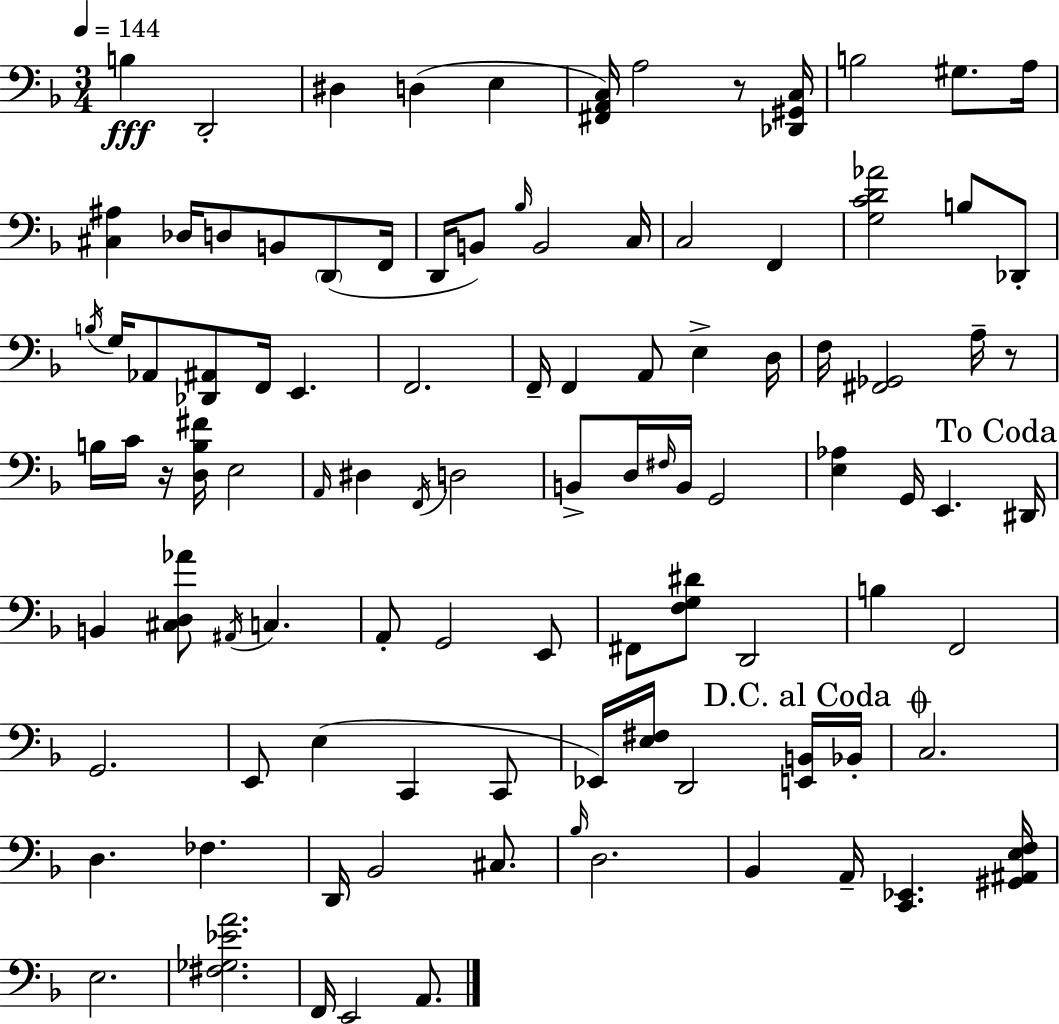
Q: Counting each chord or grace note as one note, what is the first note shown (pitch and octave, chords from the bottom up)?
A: B3